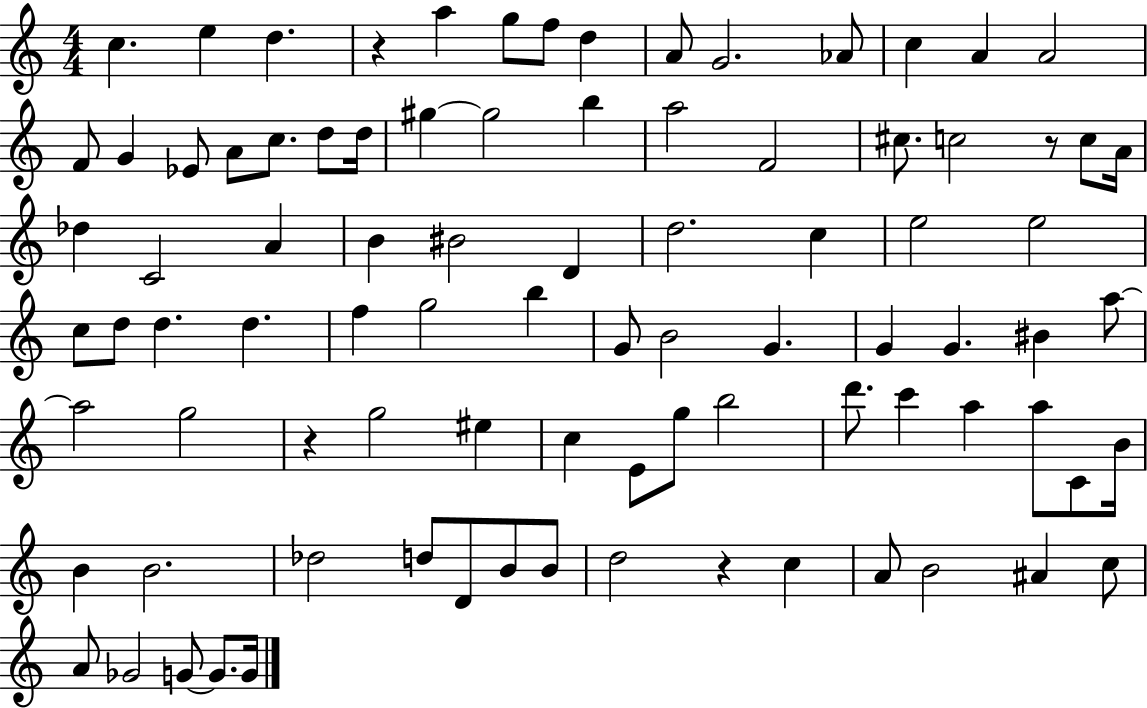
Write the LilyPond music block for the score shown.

{
  \clef treble
  \numericTimeSignature
  \time 4/4
  \key c \major
  c''4. e''4 d''4. | r4 a''4 g''8 f''8 d''4 | a'8 g'2. aes'8 | c''4 a'4 a'2 | \break f'8 g'4 ees'8 a'8 c''8. d''8 d''16 | gis''4~ gis''2 b''4 | a''2 f'2 | cis''8. c''2 r8 c''8 a'16 | \break des''4 c'2 a'4 | b'4 bis'2 d'4 | d''2. c''4 | e''2 e''2 | \break c''8 d''8 d''4. d''4. | f''4 g''2 b''4 | g'8 b'2 g'4. | g'4 g'4. bis'4 a''8~ | \break a''2 g''2 | r4 g''2 eis''4 | c''4 e'8 g''8 b''2 | d'''8. c'''4 a''4 a''8 c'8 b'16 | \break b'4 b'2. | des''2 d''8 d'8 b'8 b'8 | d''2 r4 c''4 | a'8 b'2 ais'4 c''8 | \break a'8 ges'2 g'8~ g'8. g'16 | \bar "|."
}